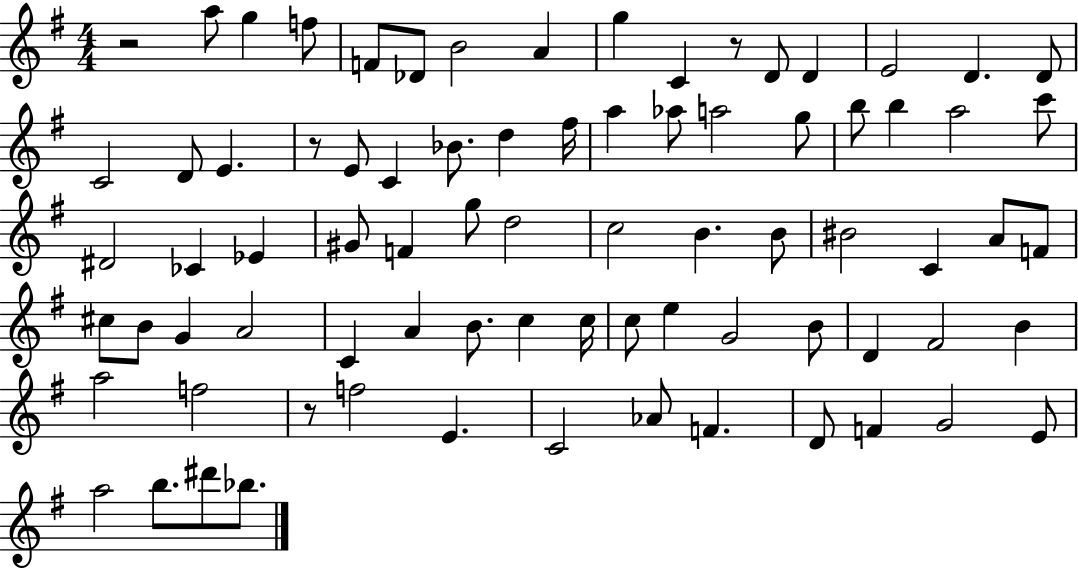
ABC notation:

X:1
T:
M:4/4
L:1/8
K:G
z4 a g2 =f | =F _D B4 A2 | g2 C2 z D D2 | E4 D3 D |
C4 D E3 | z E C2 _B3/2 d2 f/2 | a2 _a =a4 g | b b2 a4 c' |
^D4 _C2 _E2 | ^G =F2 =g d4 | c4 B3 B | ^B4 C2 A =F |
^c B G2 A4 | C2 A2 B3/2 c2 c/2 | c e2 G4 B | D2 F4 B2 |
a4 =f4 | z =f4 E3 | C4 _A =F3 | D =F2 G4 E |
a4 b3/2 ^d' _b3/2 |]